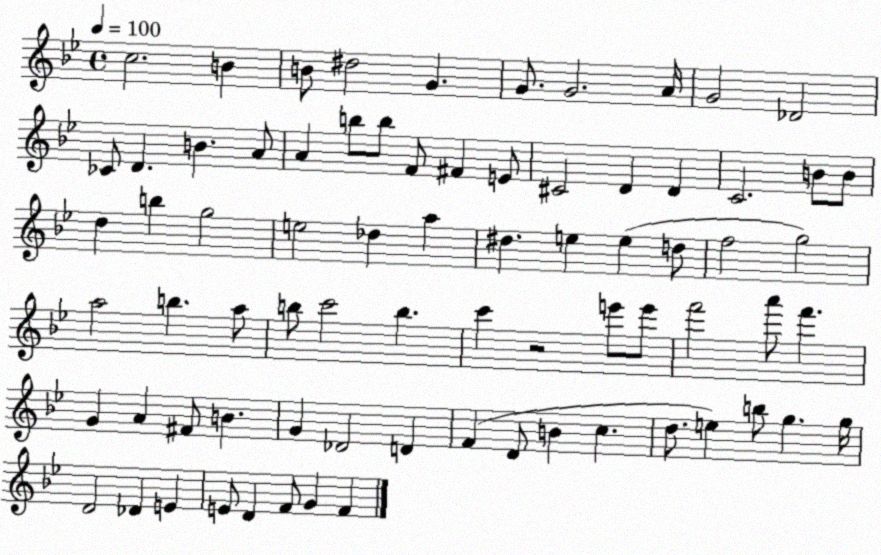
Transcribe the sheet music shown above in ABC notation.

X:1
T:
M:C
L:1/8
Q:1/4=100
K:Bb
c6 =B2 | =B ^d4 G3 | G3/2 G6 A/2 | G4 _D4 |
_C D3 =B3 A | A2 =b =b F ^F2 =E | ^C4 D2 D2 | C6 =B =B |
d2 =b2 g4 | =e4 _d2 a2 | ^d3 =e2 (=e2 =d | f4 g4) |
a4 =b3 a | =b c'4 =b3 | c'2 z4 =e' =e' | f'4 a' f'3 |
G2 A2 ^F =B3 | G2 _D4 =D2 | (F2 D =B2 c3 | d3/2 =e2) =b g3 g/2 |
D4 _D2 =E2 | =E D2 F G2 F2 |]